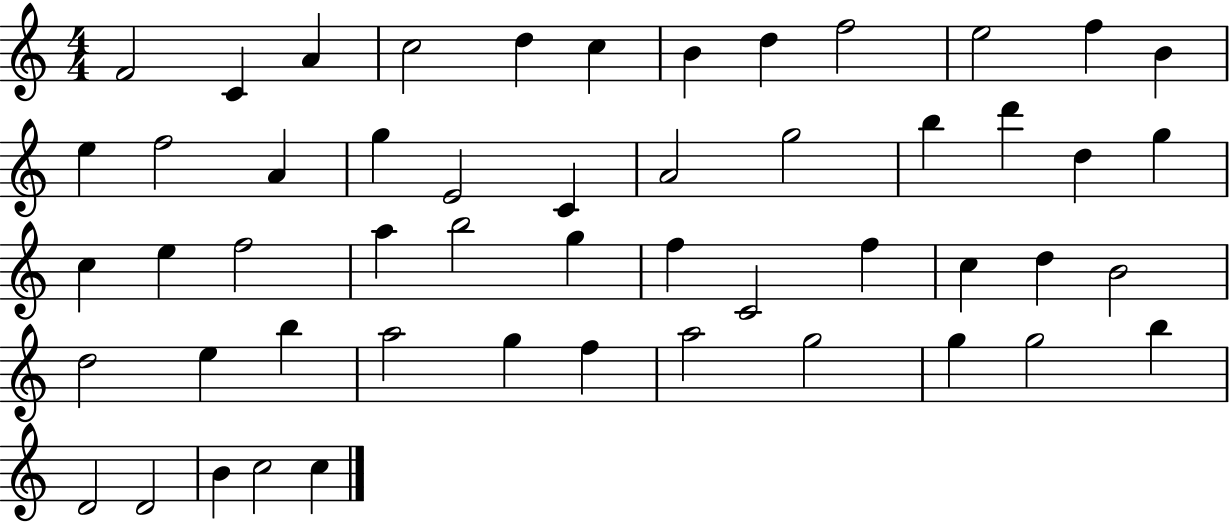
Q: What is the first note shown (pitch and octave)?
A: F4